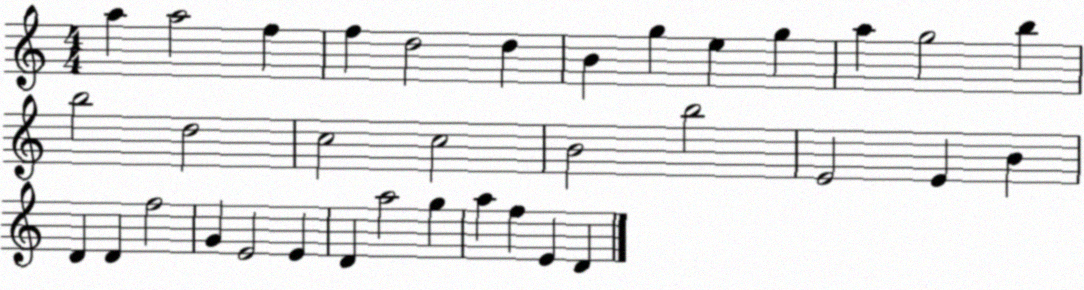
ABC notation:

X:1
T:
M:4/4
L:1/8
K:C
a2 a4 f2 | f2 d4 d2 | B2 g2 e2 g2 | a2 g4 b2 |
b4 d4 | c4 c4 | B4 b4 | E4 E2 B2 |
D2 D2 f4 | G2 E4 E2 | D2 a4 g2 | a2 f2 E2 D2 |]